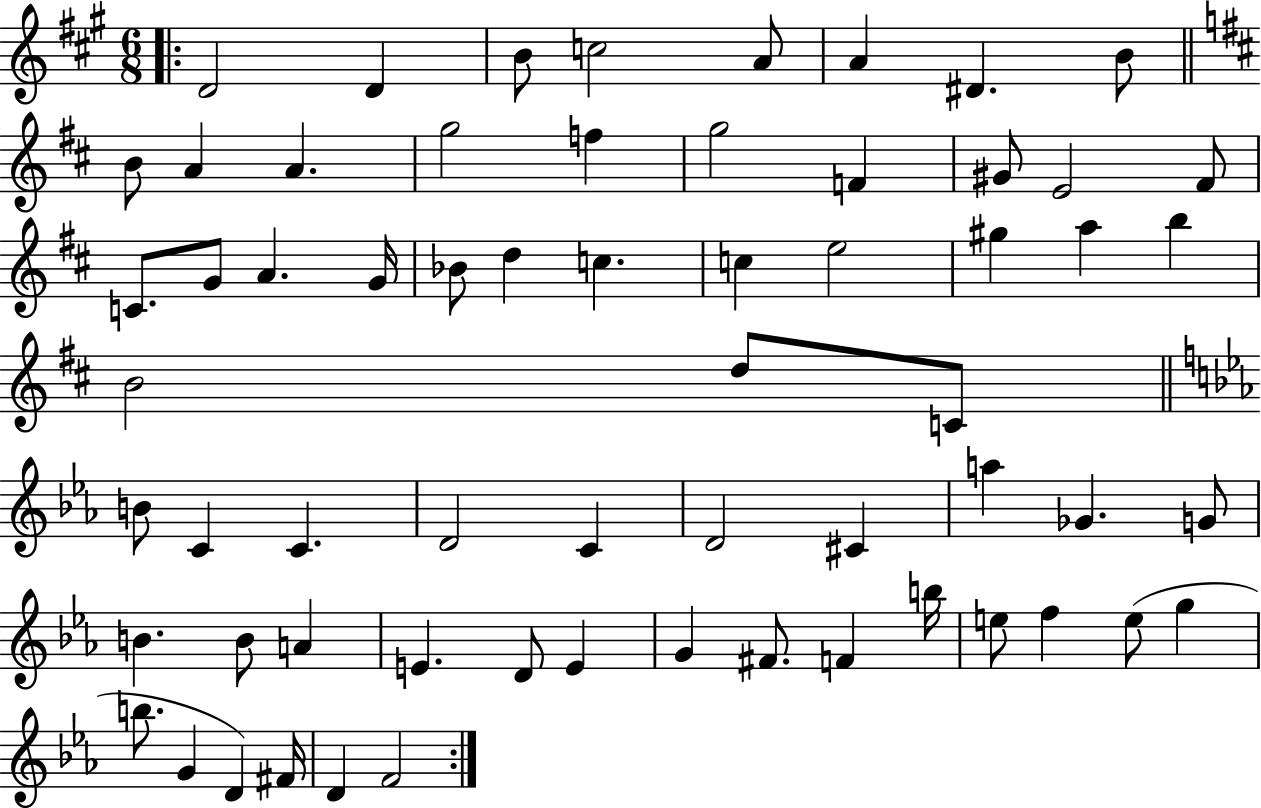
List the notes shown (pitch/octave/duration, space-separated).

D4/h D4/q B4/e C5/h A4/e A4/q D#4/q. B4/e B4/e A4/q A4/q. G5/h F5/q G5/h F4/q G#4/e E4/h F#4/e C4/e. G4/e A4/q. G4/s Bb4/e D5/q C5/q. C5/q E5/h G#5/q A5/q B5/q B4/h D5/e C4/e B4/e C4/q C4/q. D4/h C4/q D4/h C#4/q A5/q Gb4/q. G4/e B4/q. B4/e A4/q E4/q. D4/e E4/q G4/q F#4/e. F4/q B5/s E5/e F5/q E5/e G5/q B5/e. G4/q D4/q F#4/s D4/q F4/h